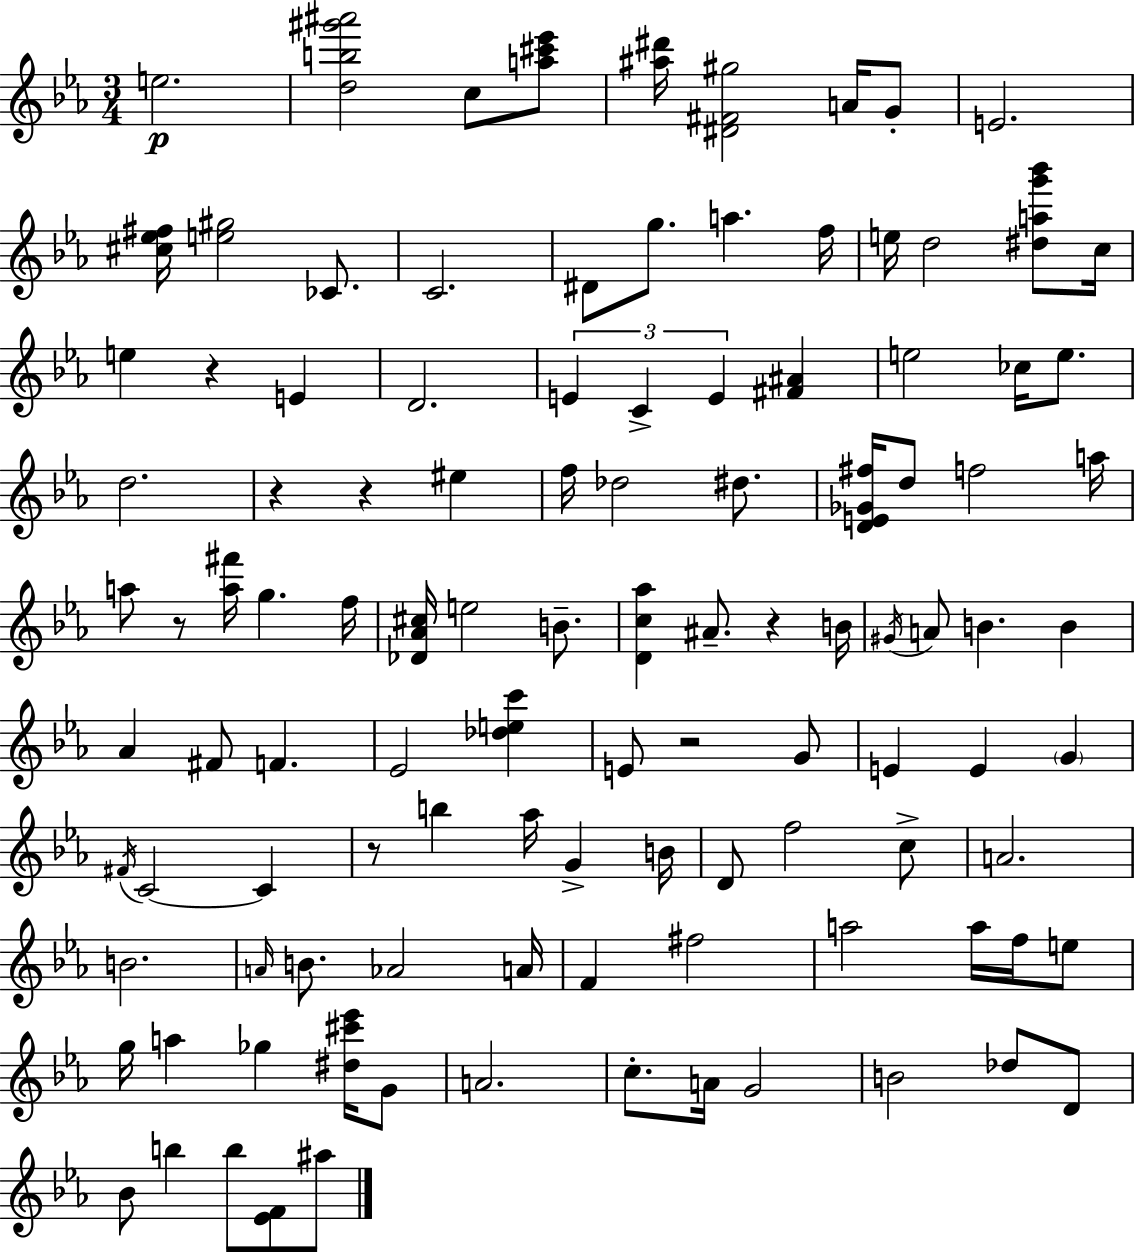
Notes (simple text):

E5/h. [D5,B5,G#6,A#6]/h C5/e [A5,C#6,Eb6]/e [A#5,D#6]/s [D#4,F#4,G#5]/h A4/s G4/e E4/h. [C#5,Eb5,F#5]/s [E5,G#5]/h Cb4/e. C4/h. D#4/e G5/e. A5/q. F5/s E5/s D5/h [D#5,A5,G6,Bb6]/e C5/s E5/q R/q E4/q D4/h. 3(E4/q C4/q E4/q) [F#4,A#4]/q E5/h Cb5/s E5/e. D5/h. R/q R/q E#5/q F5/s Db5/h D#5/e. [D4,E4,Gb4,F#5]/s D5/e F5/h A5/s A5/e R/e [A5,F#6]/s G5/q. F5/s [Db4,Ab4,C#5]/s E5/h B4/e. [D4,C5,Ab5]/q A#4/e. R/q B4/s {G#4/s} A4/e B4/q. B4/q Ab4/q F#4/e F4/q. Eb4/h [Db5,E5,C6]/q E4/e R/h G4/e E4/q E4/q G4/q {F#4/s} C4/h C4/q R/e B5/q Ab5/s G4/q B4/s D4/e F5/h C5/e A4/h. B4/h. {A4/s} B4/e. Ab4/h A4/s F4/q F#5/h A5/h A5/s F5/s E5/e G5/s A5/q Gb5/q [D#5,C#6,Eb6]/s G4/e A4/h. C5/e. A4/s G4/h B4/h Db5/e D4/e Bb4/e B5/q B5/e [Eb4,F4]/e A#5/e